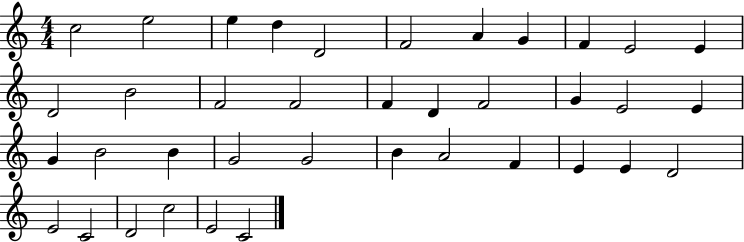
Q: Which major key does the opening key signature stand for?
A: C major